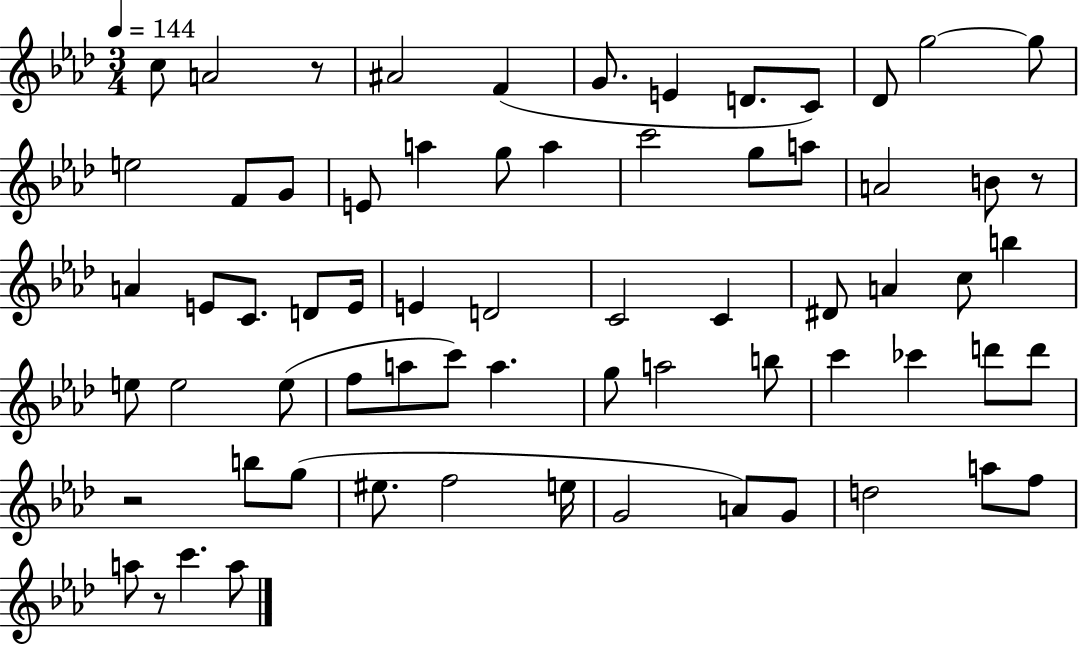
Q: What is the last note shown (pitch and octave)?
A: A5